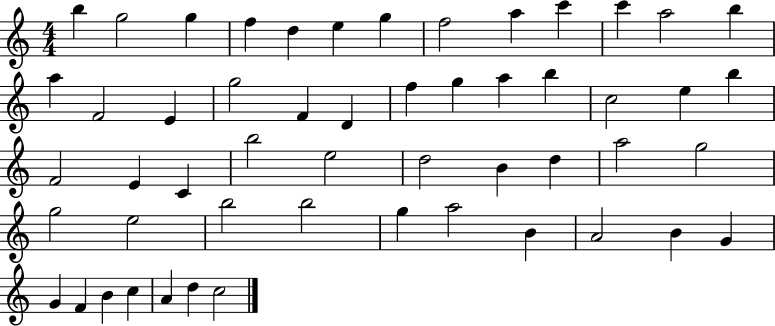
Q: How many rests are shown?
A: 0